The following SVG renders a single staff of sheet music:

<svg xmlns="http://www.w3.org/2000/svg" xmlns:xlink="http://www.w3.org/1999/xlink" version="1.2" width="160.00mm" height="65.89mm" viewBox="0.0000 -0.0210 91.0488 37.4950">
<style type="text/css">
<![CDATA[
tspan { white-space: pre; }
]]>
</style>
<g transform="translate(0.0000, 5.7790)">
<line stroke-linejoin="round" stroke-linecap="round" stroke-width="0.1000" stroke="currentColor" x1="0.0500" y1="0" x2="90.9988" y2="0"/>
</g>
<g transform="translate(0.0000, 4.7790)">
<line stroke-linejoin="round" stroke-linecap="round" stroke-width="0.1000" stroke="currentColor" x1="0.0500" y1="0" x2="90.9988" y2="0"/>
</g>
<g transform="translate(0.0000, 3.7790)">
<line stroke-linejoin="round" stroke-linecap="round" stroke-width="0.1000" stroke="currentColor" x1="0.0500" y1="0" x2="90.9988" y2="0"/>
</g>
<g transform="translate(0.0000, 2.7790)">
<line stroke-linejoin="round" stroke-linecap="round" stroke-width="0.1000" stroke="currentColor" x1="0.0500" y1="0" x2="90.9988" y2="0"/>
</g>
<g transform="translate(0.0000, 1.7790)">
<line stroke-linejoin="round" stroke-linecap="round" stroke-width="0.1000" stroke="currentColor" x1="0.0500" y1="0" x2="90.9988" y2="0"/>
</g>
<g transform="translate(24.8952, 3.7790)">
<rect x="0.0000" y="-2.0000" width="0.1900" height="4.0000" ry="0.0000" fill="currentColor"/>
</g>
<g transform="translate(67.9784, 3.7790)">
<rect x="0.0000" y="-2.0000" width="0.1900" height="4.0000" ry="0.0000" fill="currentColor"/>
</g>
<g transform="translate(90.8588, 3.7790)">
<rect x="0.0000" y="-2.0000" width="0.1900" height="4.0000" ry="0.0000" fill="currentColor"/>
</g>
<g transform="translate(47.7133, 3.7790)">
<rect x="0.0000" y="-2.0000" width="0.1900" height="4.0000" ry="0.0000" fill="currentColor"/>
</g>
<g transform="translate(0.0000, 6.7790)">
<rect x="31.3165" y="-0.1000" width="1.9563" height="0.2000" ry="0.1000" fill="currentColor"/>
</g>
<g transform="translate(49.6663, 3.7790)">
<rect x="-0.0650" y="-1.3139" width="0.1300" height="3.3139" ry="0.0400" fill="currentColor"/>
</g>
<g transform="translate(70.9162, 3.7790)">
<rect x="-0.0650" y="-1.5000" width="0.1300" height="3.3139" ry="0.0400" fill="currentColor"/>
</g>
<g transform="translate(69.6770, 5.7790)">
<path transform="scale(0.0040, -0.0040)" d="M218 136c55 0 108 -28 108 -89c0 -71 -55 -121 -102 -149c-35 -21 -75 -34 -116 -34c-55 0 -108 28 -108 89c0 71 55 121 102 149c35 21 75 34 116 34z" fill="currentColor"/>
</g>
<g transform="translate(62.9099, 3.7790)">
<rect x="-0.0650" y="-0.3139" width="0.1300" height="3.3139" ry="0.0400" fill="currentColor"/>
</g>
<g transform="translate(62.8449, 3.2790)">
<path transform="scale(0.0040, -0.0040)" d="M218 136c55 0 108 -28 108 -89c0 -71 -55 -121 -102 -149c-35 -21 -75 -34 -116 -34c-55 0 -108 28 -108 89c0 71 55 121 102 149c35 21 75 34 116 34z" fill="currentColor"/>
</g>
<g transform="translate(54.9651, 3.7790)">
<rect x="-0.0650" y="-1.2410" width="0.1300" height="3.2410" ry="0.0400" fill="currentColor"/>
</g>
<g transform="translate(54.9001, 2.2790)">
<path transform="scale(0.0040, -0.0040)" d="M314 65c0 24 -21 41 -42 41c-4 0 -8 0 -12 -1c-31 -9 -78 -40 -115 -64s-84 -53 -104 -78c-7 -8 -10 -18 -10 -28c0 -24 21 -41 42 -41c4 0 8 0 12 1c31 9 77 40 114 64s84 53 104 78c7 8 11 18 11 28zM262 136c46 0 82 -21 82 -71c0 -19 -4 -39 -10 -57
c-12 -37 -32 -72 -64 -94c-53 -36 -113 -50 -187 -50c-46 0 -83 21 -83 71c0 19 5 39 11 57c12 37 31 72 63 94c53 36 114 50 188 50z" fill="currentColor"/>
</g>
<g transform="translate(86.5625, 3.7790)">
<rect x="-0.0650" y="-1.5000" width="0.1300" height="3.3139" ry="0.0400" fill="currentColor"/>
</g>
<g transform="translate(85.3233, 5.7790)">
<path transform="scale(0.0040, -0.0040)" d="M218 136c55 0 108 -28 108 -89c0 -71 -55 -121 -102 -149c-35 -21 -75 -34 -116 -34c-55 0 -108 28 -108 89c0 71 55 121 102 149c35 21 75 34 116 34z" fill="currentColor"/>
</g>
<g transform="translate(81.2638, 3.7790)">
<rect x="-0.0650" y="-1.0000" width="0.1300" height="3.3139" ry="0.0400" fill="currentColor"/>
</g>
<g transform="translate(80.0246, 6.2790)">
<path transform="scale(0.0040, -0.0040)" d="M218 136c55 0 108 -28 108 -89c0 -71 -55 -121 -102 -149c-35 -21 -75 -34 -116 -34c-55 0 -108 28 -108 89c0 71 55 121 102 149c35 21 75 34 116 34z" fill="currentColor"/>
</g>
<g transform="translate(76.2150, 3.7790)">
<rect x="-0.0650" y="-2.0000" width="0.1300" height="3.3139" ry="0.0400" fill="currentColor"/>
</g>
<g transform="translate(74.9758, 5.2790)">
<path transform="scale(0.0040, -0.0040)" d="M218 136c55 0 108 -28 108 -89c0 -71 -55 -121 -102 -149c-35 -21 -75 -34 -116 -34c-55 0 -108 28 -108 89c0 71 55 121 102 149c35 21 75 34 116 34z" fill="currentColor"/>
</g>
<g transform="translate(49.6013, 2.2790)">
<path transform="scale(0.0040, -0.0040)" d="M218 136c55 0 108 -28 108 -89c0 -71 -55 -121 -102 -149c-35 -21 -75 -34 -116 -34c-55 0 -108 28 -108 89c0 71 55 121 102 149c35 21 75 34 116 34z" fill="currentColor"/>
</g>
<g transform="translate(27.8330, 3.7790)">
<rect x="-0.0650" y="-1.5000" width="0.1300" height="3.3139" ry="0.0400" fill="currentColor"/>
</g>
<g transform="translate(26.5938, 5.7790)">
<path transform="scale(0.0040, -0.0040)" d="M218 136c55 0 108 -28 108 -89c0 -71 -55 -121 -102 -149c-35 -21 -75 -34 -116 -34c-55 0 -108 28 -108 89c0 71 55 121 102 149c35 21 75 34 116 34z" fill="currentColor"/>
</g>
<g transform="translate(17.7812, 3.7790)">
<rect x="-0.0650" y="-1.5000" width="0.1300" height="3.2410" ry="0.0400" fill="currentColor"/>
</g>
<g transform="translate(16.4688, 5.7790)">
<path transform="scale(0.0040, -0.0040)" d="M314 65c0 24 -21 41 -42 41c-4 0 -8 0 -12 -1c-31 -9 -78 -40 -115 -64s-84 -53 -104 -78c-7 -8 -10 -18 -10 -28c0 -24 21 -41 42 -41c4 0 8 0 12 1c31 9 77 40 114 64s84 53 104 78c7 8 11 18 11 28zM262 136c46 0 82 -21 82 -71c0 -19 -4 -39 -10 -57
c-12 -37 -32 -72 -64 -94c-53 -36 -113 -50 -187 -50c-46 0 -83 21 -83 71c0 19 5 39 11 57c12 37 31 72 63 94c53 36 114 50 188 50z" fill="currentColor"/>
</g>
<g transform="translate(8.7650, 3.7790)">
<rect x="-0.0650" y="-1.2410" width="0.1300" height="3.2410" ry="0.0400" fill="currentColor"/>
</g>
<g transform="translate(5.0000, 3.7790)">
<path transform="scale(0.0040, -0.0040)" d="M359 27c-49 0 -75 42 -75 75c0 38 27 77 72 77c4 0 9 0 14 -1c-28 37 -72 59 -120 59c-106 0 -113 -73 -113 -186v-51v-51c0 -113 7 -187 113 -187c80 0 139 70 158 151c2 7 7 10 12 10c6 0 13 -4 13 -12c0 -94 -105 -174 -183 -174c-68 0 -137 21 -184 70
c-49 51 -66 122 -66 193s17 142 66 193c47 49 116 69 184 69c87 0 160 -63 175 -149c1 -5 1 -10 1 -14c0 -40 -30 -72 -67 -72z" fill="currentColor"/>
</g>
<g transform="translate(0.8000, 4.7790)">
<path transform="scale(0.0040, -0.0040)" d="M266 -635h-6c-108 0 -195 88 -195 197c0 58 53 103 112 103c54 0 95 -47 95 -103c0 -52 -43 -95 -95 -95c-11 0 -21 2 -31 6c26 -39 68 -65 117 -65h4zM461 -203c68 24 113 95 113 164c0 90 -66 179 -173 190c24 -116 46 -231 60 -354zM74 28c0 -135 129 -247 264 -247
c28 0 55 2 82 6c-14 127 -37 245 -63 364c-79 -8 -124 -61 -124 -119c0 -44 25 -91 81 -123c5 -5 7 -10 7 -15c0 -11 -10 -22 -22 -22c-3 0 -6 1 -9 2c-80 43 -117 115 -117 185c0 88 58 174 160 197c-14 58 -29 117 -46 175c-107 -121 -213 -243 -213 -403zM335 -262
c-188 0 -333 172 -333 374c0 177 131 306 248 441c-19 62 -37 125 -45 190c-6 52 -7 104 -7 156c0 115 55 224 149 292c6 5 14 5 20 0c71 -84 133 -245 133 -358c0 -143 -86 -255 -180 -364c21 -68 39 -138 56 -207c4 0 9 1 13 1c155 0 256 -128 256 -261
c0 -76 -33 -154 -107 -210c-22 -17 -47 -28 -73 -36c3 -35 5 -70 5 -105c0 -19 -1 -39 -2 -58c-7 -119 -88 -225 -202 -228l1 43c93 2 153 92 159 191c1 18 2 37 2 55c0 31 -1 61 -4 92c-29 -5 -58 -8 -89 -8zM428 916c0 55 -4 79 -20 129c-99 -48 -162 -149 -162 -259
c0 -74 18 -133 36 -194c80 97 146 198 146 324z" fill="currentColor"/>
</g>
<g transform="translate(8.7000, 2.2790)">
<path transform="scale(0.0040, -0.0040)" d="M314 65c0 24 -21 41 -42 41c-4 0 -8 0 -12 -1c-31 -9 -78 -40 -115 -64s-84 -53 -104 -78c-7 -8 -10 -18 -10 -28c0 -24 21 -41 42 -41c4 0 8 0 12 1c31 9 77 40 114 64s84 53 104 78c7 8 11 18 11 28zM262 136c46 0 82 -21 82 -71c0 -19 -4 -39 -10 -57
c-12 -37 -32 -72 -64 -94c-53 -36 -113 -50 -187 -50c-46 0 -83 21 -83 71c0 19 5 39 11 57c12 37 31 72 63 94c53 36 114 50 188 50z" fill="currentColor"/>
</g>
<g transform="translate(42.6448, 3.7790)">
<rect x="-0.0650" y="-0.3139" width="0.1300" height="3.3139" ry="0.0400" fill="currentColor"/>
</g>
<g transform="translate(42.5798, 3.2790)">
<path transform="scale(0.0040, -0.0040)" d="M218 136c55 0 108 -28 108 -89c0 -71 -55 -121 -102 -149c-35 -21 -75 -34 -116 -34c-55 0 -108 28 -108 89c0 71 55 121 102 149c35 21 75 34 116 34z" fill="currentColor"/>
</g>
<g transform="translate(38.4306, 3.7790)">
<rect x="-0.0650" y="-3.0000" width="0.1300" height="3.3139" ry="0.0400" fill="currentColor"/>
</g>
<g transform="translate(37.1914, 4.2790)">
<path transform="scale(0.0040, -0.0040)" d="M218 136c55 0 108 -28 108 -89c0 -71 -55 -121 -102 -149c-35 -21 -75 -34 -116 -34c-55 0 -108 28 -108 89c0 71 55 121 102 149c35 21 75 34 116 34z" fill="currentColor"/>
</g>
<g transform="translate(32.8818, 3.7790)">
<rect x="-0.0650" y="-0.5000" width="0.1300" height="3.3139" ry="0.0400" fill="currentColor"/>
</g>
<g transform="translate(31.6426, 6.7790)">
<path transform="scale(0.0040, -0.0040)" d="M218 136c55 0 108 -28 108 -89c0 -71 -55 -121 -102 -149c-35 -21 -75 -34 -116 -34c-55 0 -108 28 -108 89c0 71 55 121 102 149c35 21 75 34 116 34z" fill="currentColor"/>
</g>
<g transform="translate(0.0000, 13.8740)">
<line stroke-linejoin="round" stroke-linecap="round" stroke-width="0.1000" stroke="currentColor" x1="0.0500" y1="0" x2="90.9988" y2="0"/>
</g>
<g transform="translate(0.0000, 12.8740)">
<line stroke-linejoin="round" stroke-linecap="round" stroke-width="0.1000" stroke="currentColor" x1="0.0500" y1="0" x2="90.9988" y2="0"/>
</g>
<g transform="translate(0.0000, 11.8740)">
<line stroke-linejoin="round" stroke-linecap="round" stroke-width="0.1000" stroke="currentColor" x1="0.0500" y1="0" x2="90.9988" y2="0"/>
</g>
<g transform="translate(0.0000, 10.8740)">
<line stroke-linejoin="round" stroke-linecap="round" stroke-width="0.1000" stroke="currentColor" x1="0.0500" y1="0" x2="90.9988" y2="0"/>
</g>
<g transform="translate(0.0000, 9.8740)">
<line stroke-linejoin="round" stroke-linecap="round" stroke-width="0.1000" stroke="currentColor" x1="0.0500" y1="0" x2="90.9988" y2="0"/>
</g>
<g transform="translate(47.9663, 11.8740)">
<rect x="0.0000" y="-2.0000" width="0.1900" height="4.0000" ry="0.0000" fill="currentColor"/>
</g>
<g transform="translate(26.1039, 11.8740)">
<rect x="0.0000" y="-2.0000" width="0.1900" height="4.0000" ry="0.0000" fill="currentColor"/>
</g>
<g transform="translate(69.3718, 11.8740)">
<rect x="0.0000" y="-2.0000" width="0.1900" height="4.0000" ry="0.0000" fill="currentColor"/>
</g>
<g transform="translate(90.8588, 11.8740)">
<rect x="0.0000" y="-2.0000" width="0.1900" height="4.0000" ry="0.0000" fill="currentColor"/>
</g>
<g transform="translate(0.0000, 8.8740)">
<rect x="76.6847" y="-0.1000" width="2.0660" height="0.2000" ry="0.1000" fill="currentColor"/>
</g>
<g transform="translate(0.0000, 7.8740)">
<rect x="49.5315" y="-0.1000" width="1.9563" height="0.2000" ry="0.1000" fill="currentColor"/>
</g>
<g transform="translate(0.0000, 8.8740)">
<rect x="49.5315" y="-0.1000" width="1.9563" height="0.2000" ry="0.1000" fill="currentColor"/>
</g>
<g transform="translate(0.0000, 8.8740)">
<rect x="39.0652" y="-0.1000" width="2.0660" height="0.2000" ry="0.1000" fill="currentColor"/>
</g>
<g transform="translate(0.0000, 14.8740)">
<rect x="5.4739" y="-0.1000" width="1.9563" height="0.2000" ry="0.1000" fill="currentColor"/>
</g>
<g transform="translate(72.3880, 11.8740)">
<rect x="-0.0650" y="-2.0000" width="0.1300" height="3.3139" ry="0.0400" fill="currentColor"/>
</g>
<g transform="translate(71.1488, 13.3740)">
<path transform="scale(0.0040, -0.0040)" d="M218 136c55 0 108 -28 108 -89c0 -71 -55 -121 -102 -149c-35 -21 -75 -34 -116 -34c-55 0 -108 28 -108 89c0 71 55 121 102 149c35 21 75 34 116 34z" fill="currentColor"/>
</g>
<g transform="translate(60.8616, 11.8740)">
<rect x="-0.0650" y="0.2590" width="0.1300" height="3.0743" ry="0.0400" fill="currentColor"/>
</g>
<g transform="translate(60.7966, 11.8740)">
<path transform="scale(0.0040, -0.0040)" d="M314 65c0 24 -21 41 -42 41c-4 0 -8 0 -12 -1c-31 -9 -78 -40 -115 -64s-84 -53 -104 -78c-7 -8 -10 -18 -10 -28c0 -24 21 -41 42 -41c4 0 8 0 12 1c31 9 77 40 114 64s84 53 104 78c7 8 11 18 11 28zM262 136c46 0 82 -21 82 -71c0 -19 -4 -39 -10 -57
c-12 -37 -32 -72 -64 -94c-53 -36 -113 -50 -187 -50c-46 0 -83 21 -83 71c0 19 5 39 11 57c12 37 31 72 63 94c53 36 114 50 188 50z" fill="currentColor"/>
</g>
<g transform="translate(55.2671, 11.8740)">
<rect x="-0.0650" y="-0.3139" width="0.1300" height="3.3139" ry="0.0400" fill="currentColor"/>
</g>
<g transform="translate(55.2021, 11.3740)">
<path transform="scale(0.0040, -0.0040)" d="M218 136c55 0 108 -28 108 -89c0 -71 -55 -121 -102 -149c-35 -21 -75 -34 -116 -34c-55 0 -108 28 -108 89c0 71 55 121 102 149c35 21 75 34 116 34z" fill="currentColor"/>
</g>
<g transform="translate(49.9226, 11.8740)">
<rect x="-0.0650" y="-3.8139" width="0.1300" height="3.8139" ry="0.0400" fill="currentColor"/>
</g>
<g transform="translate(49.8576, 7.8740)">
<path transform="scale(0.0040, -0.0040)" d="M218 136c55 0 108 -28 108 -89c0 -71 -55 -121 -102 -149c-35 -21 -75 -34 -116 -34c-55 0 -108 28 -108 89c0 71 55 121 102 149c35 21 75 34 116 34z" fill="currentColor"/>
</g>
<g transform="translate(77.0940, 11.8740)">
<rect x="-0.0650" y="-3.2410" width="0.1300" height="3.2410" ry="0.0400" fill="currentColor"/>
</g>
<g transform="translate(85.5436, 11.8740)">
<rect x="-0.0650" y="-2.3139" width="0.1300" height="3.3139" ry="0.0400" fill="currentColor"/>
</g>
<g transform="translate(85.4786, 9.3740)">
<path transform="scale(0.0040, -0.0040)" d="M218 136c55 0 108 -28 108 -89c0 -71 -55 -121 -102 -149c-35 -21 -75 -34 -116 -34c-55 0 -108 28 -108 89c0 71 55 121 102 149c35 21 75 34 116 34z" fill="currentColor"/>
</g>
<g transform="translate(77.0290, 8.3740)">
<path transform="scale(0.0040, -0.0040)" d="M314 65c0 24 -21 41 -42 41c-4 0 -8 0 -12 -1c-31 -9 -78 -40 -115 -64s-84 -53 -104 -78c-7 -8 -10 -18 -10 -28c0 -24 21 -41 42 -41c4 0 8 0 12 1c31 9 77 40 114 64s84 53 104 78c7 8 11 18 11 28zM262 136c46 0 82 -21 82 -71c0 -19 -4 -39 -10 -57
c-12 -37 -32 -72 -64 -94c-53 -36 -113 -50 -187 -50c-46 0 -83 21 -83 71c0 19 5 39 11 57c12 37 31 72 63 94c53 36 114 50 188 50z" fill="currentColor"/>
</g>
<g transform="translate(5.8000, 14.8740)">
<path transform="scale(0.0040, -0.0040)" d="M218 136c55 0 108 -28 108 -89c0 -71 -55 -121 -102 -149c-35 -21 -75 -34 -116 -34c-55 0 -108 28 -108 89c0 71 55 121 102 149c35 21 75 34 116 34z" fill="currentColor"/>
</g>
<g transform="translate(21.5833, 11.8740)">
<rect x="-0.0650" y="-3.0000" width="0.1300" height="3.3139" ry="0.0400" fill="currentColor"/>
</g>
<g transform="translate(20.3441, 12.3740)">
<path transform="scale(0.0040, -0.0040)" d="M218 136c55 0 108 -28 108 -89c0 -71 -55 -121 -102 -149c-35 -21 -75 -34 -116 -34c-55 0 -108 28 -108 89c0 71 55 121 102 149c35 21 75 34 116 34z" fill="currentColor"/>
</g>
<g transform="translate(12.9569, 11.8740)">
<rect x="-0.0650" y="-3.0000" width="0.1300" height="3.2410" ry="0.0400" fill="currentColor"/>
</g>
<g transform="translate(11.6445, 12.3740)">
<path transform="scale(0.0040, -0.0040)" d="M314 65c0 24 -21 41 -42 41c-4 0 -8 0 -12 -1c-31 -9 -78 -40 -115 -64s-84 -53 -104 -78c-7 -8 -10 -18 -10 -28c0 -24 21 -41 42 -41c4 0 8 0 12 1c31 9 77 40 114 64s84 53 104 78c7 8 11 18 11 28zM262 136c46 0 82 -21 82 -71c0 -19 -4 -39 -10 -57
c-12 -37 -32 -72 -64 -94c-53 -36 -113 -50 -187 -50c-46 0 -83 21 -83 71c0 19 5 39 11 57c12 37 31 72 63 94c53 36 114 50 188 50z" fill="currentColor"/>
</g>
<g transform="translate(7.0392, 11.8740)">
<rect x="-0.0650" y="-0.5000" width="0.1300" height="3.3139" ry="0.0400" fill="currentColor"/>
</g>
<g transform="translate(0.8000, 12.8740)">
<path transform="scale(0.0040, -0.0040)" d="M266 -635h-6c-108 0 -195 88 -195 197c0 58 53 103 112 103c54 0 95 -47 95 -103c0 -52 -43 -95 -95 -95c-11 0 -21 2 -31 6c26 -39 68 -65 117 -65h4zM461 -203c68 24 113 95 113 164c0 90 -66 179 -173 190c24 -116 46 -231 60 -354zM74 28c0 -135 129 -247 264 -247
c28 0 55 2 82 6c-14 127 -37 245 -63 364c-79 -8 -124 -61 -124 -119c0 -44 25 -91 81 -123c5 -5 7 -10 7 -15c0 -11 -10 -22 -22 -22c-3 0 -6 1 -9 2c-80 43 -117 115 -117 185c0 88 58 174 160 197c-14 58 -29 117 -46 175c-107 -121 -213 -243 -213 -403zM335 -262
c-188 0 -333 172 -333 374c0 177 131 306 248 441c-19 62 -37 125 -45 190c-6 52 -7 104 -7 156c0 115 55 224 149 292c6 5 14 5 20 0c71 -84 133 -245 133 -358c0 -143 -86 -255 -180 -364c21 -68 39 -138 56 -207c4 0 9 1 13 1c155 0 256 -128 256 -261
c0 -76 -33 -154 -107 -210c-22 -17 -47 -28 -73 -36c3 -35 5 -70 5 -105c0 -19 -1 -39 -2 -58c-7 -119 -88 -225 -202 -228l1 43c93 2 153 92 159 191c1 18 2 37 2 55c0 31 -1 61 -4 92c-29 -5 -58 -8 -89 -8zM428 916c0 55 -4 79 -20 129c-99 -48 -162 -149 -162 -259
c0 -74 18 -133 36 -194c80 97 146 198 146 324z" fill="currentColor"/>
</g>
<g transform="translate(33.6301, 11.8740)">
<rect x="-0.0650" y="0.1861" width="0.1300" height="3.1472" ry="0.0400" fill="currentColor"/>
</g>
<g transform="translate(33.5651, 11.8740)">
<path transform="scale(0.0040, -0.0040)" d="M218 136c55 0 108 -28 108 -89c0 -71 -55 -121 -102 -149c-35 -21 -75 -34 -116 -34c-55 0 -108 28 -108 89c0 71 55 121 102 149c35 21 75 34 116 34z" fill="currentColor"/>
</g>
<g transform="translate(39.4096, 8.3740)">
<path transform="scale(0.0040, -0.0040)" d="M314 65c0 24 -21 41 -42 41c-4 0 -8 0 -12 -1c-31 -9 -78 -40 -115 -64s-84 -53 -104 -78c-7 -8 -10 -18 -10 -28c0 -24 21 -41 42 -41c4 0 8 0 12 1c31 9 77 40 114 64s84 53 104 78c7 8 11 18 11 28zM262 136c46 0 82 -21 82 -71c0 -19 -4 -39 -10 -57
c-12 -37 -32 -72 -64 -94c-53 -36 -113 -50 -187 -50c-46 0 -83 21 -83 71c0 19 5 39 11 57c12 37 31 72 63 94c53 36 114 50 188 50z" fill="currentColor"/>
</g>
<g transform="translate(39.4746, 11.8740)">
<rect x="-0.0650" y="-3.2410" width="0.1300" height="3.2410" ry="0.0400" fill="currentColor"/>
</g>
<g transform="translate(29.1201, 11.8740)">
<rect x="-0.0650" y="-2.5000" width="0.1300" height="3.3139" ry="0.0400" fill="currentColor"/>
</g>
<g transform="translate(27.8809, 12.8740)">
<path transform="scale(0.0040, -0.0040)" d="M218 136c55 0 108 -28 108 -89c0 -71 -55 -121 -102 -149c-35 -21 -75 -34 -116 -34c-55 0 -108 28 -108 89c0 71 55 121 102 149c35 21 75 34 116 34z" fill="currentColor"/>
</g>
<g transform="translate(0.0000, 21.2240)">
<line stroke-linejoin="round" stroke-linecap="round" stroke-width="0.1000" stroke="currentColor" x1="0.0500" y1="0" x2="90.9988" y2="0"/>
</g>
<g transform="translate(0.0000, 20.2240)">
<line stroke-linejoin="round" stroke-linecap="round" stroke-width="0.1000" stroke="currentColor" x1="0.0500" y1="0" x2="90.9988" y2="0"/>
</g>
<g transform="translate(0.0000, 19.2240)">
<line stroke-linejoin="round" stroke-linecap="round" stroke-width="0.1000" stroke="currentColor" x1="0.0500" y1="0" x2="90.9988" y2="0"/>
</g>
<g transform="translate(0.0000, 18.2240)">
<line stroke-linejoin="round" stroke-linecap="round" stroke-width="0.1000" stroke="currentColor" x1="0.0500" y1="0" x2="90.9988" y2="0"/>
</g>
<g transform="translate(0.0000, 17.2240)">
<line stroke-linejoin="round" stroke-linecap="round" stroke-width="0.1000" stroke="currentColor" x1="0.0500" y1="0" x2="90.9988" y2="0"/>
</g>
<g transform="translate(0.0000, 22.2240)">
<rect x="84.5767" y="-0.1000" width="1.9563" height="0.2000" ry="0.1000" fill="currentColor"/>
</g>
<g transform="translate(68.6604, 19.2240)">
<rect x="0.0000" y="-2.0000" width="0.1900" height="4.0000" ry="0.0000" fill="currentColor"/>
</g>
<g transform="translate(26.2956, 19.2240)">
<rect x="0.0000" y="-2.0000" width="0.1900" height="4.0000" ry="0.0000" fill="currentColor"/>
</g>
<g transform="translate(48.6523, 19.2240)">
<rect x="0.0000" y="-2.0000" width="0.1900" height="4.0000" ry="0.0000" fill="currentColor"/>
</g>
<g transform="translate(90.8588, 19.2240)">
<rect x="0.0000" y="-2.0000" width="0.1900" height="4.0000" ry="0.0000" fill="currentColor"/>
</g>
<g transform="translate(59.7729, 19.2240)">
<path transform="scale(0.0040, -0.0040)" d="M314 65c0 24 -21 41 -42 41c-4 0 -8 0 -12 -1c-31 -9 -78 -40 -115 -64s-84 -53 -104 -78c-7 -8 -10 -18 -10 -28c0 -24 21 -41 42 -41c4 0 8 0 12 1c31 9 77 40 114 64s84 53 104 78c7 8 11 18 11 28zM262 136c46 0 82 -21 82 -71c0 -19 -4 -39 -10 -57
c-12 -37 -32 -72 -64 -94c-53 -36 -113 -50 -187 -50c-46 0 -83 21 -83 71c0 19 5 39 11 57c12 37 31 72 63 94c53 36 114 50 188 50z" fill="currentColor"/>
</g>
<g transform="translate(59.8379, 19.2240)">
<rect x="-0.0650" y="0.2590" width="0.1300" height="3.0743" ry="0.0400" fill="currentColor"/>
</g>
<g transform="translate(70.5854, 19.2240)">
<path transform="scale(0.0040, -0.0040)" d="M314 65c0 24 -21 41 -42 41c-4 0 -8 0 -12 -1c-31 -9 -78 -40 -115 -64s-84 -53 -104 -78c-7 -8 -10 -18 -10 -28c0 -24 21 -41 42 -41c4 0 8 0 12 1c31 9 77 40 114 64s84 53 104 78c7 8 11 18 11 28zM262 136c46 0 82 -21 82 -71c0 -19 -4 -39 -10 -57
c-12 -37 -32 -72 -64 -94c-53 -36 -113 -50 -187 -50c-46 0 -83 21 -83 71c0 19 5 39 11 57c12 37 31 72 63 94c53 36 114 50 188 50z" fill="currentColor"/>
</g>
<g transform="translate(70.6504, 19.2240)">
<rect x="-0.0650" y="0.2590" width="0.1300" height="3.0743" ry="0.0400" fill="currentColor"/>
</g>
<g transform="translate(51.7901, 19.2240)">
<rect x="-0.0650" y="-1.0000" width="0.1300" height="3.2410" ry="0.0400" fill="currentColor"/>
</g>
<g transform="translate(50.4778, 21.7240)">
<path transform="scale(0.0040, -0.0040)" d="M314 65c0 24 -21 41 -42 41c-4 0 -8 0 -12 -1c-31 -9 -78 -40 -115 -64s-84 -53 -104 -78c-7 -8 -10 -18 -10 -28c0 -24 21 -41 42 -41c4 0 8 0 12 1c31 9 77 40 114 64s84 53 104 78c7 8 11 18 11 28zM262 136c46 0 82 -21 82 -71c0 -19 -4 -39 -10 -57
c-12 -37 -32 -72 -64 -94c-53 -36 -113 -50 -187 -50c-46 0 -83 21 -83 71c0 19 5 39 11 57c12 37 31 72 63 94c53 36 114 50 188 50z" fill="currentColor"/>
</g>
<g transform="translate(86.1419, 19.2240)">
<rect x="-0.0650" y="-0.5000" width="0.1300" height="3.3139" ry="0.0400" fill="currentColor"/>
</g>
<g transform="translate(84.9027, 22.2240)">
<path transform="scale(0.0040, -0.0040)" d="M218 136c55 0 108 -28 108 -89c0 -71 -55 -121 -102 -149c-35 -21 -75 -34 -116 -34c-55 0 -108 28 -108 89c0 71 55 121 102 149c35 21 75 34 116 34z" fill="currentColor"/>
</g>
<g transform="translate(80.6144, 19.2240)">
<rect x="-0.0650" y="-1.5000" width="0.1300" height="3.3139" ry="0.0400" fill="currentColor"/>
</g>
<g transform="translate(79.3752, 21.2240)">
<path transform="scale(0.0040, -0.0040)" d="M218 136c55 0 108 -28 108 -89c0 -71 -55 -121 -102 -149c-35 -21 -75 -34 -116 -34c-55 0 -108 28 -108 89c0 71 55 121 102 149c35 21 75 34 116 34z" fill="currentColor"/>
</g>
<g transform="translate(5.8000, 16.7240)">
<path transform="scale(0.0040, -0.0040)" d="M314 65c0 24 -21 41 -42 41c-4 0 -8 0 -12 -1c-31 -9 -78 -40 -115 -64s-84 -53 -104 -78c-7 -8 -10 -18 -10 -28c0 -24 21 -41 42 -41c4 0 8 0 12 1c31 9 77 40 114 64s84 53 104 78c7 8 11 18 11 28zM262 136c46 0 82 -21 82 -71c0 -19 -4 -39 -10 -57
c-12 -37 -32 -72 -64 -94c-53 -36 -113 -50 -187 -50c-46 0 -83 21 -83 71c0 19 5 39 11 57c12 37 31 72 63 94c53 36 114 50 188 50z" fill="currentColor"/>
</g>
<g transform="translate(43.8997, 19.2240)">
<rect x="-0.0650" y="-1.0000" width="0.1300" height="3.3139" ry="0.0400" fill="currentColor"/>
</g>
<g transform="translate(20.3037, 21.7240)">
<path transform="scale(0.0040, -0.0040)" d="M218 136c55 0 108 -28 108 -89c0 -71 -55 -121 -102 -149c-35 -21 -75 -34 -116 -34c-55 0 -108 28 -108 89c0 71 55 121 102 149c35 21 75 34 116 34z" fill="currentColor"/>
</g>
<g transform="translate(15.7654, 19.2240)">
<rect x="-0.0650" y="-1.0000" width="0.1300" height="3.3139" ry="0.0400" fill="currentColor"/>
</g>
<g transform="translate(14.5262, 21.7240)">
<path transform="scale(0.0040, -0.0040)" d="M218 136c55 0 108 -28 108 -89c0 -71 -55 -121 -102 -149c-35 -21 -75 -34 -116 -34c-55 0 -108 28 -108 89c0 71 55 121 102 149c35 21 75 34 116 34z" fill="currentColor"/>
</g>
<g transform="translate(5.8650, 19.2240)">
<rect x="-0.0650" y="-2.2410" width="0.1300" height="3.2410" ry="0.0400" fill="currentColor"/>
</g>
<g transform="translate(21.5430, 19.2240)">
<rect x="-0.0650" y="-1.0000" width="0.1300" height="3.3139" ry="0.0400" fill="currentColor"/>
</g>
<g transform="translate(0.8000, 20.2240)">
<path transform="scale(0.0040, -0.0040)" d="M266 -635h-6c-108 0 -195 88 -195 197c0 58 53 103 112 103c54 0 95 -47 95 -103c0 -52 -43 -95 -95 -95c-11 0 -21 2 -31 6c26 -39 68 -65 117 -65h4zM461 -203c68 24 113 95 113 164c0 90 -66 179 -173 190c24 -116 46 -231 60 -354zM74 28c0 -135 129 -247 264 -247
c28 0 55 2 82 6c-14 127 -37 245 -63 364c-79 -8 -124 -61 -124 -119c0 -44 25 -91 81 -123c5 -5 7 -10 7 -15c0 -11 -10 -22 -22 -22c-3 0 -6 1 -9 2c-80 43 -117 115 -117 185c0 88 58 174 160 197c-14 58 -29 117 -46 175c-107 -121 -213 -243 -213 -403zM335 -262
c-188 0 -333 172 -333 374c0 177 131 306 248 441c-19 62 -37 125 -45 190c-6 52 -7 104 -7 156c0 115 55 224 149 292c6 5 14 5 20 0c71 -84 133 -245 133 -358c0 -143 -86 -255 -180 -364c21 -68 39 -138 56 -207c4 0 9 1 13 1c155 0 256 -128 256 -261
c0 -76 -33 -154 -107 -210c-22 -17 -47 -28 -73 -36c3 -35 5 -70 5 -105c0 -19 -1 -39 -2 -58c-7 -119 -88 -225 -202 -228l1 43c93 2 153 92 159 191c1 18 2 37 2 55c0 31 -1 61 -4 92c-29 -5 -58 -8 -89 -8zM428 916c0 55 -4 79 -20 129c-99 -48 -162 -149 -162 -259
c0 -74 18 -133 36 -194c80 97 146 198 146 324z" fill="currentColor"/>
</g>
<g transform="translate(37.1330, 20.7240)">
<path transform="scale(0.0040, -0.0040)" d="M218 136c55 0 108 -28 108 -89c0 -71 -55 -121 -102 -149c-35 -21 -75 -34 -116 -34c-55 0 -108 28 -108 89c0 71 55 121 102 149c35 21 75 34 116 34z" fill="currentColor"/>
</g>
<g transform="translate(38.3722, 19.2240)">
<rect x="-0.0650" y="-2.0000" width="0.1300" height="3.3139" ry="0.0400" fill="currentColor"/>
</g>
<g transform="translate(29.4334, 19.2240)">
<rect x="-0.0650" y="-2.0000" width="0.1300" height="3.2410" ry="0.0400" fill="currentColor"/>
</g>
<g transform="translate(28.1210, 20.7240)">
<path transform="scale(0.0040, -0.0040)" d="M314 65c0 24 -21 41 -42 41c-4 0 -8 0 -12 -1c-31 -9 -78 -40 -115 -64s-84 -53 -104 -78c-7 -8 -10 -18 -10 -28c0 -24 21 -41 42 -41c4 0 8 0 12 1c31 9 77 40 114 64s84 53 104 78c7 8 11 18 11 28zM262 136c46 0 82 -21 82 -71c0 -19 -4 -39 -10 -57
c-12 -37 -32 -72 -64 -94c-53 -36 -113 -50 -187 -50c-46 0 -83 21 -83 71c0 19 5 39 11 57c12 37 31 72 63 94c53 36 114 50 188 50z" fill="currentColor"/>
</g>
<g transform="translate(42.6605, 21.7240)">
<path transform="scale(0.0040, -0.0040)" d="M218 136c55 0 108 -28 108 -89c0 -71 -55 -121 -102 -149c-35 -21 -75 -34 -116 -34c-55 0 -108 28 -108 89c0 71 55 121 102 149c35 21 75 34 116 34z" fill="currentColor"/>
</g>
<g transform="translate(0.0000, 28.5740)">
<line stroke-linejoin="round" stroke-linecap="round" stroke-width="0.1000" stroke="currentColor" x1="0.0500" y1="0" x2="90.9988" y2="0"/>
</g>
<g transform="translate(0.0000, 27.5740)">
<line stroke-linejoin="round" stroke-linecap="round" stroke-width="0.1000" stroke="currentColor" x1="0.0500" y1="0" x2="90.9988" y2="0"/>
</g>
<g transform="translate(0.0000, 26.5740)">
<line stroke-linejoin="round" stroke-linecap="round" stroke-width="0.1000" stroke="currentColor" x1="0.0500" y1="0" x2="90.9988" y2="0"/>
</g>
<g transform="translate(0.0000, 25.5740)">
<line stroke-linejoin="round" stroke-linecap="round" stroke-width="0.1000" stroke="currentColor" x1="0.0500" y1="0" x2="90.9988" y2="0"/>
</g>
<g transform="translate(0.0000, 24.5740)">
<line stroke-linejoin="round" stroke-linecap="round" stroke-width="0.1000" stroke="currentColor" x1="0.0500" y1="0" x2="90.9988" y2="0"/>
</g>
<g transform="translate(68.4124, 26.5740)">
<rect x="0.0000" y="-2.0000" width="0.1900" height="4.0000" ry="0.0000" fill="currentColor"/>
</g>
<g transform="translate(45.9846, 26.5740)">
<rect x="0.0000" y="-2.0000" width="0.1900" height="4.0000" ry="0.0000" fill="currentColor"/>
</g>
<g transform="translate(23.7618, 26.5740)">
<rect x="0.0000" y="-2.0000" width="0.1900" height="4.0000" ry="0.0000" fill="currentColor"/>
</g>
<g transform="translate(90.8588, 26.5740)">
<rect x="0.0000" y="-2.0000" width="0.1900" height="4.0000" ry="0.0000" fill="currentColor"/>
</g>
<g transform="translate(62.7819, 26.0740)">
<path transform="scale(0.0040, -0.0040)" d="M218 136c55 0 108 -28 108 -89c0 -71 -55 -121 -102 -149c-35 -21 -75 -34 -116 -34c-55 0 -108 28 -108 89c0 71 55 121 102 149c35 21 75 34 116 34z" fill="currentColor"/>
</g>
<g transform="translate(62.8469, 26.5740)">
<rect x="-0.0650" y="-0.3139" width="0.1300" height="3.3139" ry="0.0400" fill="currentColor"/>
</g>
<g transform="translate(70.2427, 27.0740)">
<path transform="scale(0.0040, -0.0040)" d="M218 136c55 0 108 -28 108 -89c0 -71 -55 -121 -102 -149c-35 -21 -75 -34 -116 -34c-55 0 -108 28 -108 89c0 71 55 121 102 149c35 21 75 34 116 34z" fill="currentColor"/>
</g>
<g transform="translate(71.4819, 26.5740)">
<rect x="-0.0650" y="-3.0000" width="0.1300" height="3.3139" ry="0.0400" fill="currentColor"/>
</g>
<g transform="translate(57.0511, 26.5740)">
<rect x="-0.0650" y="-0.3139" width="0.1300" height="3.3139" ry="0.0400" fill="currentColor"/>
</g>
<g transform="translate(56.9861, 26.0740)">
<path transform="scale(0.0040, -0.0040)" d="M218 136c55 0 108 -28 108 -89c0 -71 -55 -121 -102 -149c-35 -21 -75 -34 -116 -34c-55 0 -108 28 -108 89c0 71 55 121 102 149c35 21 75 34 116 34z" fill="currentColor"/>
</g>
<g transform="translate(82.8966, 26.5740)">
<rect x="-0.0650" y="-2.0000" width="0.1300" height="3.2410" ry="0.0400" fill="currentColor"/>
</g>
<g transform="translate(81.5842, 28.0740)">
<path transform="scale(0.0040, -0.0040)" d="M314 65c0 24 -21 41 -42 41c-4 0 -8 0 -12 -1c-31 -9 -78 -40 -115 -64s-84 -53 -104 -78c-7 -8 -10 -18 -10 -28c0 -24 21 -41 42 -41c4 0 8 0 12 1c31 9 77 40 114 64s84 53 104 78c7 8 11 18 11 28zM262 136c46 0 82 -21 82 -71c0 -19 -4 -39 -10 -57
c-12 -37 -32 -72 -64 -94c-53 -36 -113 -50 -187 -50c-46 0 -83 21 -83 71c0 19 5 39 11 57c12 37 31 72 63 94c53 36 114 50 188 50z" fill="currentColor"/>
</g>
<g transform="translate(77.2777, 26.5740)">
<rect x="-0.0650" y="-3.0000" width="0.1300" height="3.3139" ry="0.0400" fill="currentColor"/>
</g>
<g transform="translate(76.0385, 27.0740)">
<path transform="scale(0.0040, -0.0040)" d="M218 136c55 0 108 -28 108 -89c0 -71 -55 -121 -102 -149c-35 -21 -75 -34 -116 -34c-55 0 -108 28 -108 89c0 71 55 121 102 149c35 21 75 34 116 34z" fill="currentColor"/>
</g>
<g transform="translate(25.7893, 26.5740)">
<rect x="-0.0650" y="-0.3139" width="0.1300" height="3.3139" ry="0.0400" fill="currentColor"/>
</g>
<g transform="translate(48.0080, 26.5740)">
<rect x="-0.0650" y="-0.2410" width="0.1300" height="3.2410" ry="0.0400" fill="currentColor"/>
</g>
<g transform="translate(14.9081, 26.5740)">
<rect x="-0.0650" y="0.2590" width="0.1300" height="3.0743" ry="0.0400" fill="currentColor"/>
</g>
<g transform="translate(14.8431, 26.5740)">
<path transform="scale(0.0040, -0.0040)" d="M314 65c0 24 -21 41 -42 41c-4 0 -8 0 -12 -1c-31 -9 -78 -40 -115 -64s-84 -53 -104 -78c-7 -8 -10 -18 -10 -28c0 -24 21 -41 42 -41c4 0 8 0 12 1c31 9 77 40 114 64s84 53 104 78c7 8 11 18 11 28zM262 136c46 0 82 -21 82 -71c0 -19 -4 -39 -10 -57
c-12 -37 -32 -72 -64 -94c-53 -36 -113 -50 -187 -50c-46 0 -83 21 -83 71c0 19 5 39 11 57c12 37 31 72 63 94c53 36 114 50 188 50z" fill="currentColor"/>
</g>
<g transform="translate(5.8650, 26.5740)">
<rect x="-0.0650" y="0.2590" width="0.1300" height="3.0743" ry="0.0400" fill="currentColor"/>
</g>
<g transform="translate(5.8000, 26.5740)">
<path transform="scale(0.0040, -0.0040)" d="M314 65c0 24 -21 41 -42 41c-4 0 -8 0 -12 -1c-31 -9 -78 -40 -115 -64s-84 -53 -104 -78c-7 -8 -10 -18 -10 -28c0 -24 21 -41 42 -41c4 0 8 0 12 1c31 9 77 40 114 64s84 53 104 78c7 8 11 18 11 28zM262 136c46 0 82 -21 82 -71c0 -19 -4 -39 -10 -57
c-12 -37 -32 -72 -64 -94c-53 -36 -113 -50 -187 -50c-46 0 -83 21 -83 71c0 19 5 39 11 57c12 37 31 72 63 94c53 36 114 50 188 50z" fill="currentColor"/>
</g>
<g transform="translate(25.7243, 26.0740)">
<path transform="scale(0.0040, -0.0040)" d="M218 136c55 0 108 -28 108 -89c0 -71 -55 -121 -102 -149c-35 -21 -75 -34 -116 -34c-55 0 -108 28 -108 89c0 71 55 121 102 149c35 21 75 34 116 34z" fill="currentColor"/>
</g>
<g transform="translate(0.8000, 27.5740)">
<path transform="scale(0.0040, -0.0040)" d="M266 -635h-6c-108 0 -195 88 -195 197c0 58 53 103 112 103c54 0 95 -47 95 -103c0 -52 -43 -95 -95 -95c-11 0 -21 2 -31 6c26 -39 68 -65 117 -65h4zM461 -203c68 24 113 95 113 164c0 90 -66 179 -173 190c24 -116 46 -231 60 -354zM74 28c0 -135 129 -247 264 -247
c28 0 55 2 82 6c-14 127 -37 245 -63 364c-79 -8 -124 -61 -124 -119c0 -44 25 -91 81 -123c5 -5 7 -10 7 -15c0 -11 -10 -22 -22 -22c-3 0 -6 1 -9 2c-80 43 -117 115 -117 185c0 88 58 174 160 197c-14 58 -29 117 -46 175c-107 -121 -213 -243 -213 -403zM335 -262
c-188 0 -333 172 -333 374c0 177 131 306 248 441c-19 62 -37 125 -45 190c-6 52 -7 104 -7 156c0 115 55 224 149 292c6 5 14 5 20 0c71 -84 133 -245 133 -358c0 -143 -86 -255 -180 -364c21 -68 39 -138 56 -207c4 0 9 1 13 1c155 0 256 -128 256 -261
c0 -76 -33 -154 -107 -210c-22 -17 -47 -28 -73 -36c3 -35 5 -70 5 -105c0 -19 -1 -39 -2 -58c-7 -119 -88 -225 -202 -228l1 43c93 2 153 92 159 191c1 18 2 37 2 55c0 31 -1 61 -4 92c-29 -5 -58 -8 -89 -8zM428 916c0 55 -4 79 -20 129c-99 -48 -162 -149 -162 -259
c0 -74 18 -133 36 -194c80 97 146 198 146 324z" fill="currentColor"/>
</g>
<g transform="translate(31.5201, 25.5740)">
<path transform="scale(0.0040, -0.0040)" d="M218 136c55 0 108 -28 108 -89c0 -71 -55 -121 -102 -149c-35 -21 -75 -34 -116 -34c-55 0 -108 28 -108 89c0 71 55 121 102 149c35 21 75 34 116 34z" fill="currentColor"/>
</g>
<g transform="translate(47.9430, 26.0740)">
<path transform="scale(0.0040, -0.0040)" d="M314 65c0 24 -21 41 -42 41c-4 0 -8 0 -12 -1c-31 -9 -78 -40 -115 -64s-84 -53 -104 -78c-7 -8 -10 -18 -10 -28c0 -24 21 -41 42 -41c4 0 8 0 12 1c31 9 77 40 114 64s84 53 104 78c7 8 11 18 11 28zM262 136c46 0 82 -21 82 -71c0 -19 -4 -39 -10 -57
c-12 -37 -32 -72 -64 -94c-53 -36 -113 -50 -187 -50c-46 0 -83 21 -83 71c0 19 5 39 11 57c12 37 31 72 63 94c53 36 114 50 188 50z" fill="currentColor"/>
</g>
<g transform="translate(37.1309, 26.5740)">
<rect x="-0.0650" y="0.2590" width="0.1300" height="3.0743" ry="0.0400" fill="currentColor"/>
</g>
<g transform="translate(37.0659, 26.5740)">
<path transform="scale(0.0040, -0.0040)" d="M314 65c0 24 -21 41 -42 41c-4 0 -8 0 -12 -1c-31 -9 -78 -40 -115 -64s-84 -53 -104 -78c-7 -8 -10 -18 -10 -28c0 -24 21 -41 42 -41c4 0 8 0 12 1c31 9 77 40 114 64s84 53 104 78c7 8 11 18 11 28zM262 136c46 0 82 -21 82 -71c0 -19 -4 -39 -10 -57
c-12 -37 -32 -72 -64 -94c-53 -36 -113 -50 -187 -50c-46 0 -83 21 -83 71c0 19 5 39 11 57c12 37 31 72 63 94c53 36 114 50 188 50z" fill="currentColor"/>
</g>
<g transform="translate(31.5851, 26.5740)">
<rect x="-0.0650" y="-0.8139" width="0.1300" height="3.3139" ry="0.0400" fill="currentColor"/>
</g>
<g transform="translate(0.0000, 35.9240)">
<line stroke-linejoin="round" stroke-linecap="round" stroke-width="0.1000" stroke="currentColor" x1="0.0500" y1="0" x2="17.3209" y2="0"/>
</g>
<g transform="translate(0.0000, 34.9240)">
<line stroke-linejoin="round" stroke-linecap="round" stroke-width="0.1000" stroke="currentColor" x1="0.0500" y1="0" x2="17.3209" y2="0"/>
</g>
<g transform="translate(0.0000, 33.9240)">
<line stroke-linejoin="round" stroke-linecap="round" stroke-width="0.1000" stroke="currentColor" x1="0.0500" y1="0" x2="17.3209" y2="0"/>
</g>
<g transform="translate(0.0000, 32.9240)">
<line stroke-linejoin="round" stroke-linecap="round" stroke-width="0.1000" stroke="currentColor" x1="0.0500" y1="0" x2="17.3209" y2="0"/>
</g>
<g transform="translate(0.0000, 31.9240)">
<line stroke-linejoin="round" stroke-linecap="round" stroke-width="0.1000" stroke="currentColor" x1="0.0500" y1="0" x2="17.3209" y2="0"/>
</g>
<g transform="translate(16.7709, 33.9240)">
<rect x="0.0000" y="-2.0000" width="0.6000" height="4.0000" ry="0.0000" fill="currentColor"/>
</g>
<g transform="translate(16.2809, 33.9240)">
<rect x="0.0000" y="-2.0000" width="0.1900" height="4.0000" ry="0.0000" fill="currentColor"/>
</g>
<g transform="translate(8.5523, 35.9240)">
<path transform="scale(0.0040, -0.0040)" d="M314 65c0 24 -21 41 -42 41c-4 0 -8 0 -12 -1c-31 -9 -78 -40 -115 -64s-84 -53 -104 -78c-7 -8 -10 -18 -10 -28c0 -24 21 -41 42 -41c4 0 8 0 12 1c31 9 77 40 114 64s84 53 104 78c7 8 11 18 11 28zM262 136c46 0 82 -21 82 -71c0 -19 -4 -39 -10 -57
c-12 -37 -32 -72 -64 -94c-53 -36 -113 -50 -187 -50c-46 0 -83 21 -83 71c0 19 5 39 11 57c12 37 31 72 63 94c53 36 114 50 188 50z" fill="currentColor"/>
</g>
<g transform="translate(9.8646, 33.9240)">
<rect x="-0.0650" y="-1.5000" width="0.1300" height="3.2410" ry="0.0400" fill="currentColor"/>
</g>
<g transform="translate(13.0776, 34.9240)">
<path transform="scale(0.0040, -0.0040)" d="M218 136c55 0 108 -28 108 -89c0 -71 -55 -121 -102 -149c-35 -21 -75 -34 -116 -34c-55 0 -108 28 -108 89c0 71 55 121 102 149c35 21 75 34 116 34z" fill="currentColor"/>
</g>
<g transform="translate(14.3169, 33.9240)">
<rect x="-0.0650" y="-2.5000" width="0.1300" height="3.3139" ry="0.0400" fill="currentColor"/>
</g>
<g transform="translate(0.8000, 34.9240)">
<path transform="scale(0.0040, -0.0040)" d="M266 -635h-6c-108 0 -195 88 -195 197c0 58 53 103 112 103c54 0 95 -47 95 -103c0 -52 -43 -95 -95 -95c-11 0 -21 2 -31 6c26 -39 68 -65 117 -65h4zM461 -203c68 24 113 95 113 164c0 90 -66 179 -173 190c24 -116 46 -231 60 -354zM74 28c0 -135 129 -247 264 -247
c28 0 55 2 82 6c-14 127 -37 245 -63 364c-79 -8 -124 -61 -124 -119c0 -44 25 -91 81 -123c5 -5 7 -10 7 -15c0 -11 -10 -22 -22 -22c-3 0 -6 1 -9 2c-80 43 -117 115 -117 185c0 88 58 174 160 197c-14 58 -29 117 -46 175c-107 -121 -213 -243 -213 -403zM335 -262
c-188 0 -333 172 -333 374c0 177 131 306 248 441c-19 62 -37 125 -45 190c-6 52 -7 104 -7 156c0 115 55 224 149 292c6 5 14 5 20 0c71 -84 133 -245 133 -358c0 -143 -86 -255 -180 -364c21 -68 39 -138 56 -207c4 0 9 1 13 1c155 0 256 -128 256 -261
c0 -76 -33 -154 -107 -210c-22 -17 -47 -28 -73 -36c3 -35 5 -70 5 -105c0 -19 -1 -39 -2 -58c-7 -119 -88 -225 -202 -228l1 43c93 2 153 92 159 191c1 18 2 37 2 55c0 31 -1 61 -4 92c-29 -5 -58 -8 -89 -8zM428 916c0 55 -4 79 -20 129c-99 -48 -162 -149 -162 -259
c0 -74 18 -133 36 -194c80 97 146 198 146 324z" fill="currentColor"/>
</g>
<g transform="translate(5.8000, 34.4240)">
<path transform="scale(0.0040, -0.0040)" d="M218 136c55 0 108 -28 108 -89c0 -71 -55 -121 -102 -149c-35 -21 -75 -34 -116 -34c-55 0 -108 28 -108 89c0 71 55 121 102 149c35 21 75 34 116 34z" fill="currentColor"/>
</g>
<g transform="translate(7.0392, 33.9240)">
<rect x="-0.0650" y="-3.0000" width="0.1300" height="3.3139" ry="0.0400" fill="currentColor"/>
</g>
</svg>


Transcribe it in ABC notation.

X:1
T:
M:C
L:1/8
K:C
e4 E4 | E2 C2 A2 c2 | e2 e4 c2 | E2 F2 D2 E2 |
C2 A4 A2 | G2 B2 b4 | c'2 c2 B4 | F2 b4 g2 |
g4 D2 D2 | F4 F2 D2 | D4 B4 | B4 E2 C2 |
B4 B4 | c2 d2 B4 | c4 c2 c2 | A2 A2 F4 |
A2 E4 G2 |]